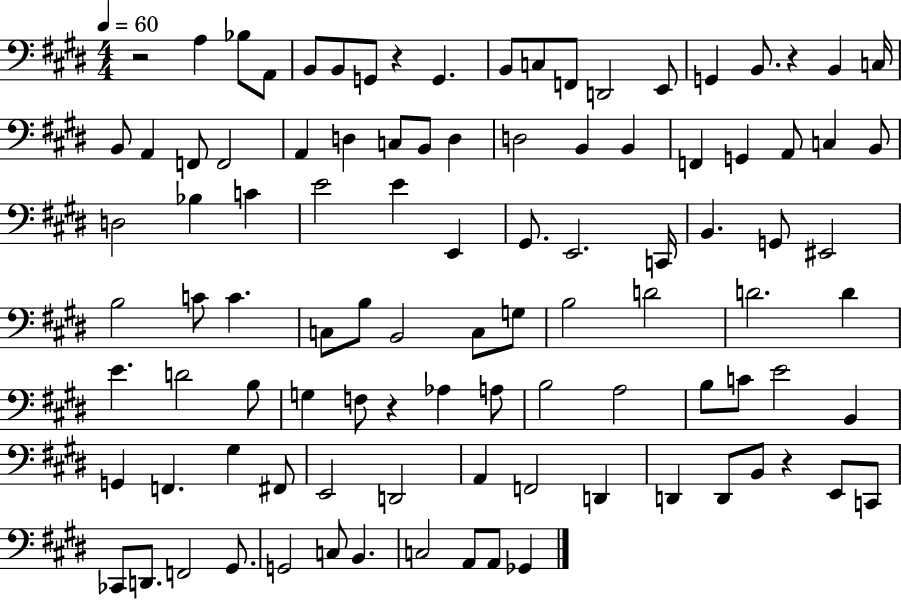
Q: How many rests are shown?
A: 5